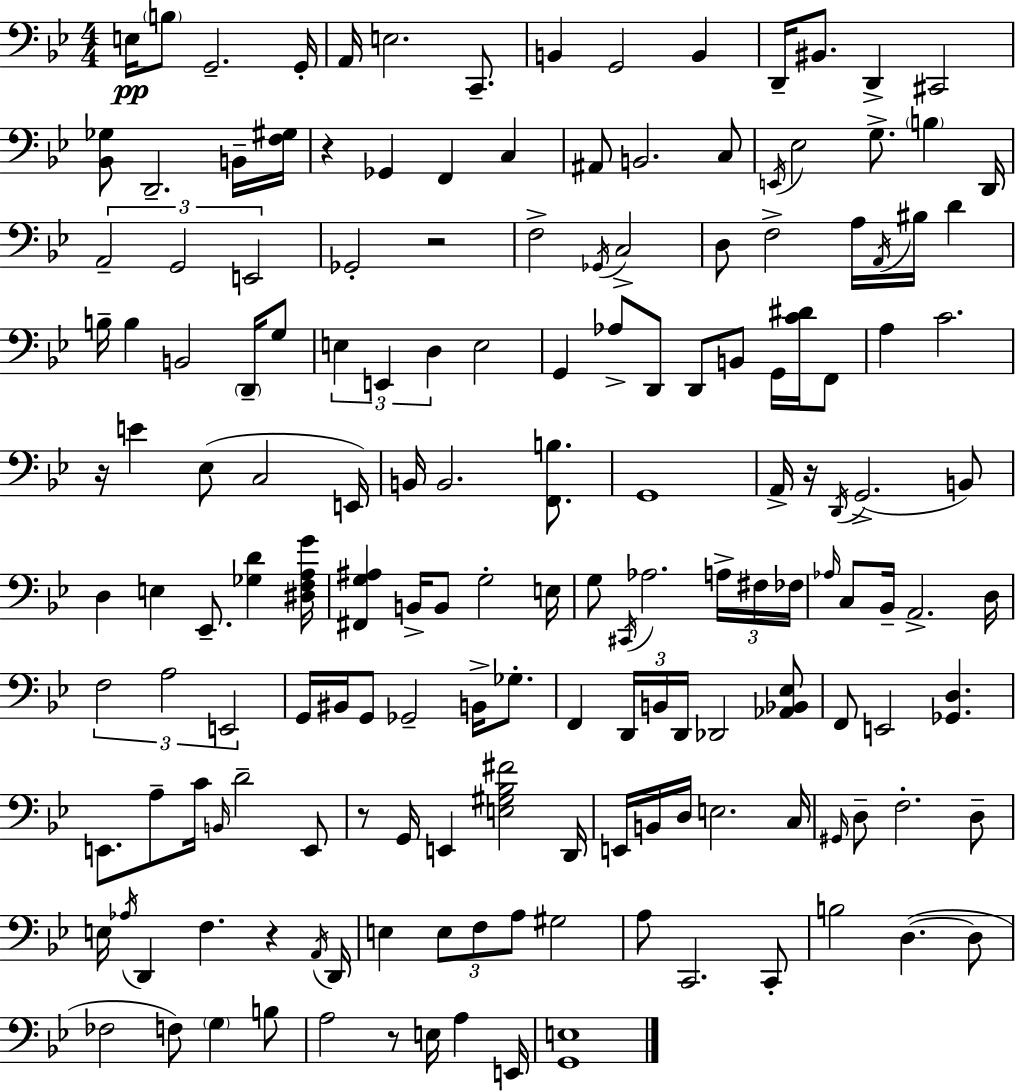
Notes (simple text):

E3/s B3/e G2/h. G2/s A2/s E3/h. C2/e. B2/q G2/h B2/q D2/s B#2/e. D2/q C#2/h [Bb2,Gb3]/e D2/h. B2/s [F3,G#3]/s R/q Gb2/q F2/q C3/q A#2/e B2/h. C3/e {E2/s} Eb3/h G3/e. B3/q D2/s 3(A2/h G2/h E2/h) Gb2/h R/h F3/h {Gb2/s} C3/h D3/e F3/h A3/s {A2/s} B#3/s D4/q B3/s B3/q B2/h D2/s G3/e 3(E3/q E2/q D3/q) E3/h G2/q Ab3/e D2/e D2/e B2/e G2/s [C4,D#4]/s F2/e A3/q C4/h. R/s E4/q Eb3/e C3/h E2/s B2/s B2/h. [F2,B3]/e. G2/w A2/s R/s {D2/s} G2/h. B2/e D3/q E3/q Eb2/e. [Gb3,D4]/q [D#3,F3,A3,G4]/s [F#2,G3,A#3]/q B2/s B2/e G3/h E3/s G3/e {C#2/s} Ab3/h. 3(A3/s F#3/s Fb3/s) {Ab3/s} C3/e Bb2/s A2/h. D3/s 3(F3/h A3/h E2/h) G2/s B#2/s G2/e Gb2/h B2/s Gb3/e. F2/q 3(D2/s B2/s D2/s) Db2/h [Ab2,Bb2,Eb3]/e F2/e E2/h [Gb2,D3]/q. E2/e. A3/e C4/s {B2/s} D4/h E2/e R/e G2/s E2/q [E3,G#3,Bb3,F#4]/h D2/s E2/s B2/s D3/s E3/h. C3/s {G#2/s} D3/e F3/h. D3/e E3/s {Ab3/s} D2/q F3/q. R/q {A2/s} D2/s E3/q 3(E3/e F3/e A3/e) G#3/h A3/e C2/h. C2/e B3/h D3/q. D3/e Fb3/h F3/e G3/q B3/e A3/h R/e E3/s A3/q E2/s [G2,E3]/w